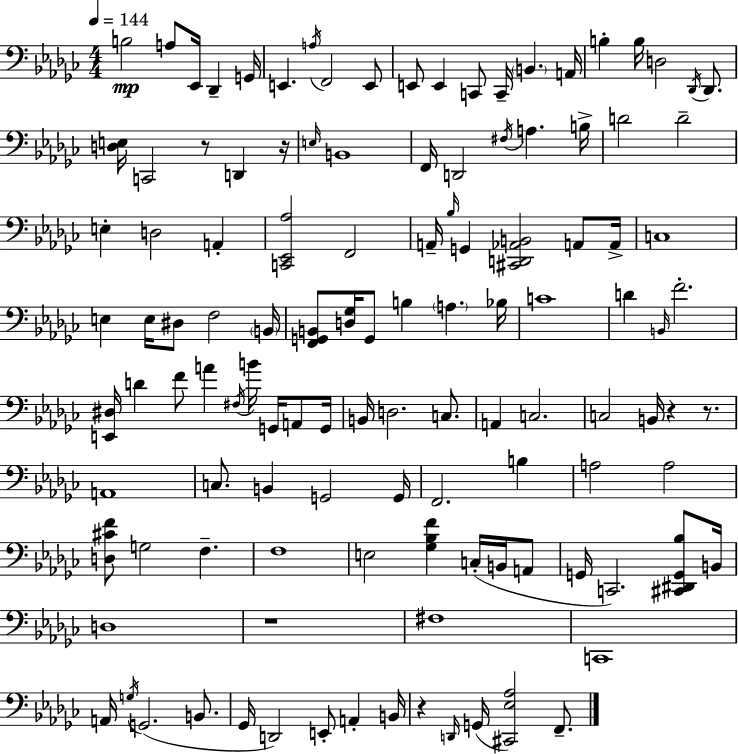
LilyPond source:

{
  \clef bass
  \numericTimeSignature
  \time 4/4
  \key ees \minor
  \tempo 4 = 144
  b2\mp a8 ees,16 des,4-- g,16 | e,4. \acciaccatura { a16 } f,2 e,8 | e,8 e,4 c,8 c,16-- \parenthesize b,4. a,16 | b4-. b16 d2 \acciaccatura { des,16 } des,8. | \break <d e>16 c,2 r8 d,4 r16 | \grace { e16 } b,1 | f,16 d,2 \acciaccatura { fis16 } a4. b16-> | d'2 d'2-- | \break e4-. d2 a,4-. | <c, ees, aes>2 f,2 | a,16-- \grace { bes16 } g,4 <cis, d, aes, b,>2 a,8 a,16-> | c1 | \break e4 e16 dis8 f2 \parenthesize b,16 | <f, g, b,>8 <d ges>16 g,8 b4 \parenthesize a4. bes16 | c'1 | d'4 \grace { b,16 } f'2.-. | \break <e, dis>16 d'4 f'8 a'4 \acciaccatura { fis16 } b'16 g,16 a,8 g,16 | b,16 d2. c8. | a,4 c2. | c2 b,16 r4 r8. | \break a,1 | c8. b,4 g,2 g,16 | f,2. b4 | a2 a2 | \break <d cis' f'>8 g2 f4.-- | f1 | e2 <ges bes f'>4 c16-.( b,16 a,8 | g,16 c,2.) <cis, dis, g, bes>8 b,16 | \break d1 | r1 | fis1 | c,1 | \break a,16 \acciaccatura { g16 } g,2.( b,8. | ges,16 d,2) e,8-. a,4-. b,16 | r4 \grace { d,16 }( g,16 <cis, ees aes>2) f,8.-- | \bar "|."
}